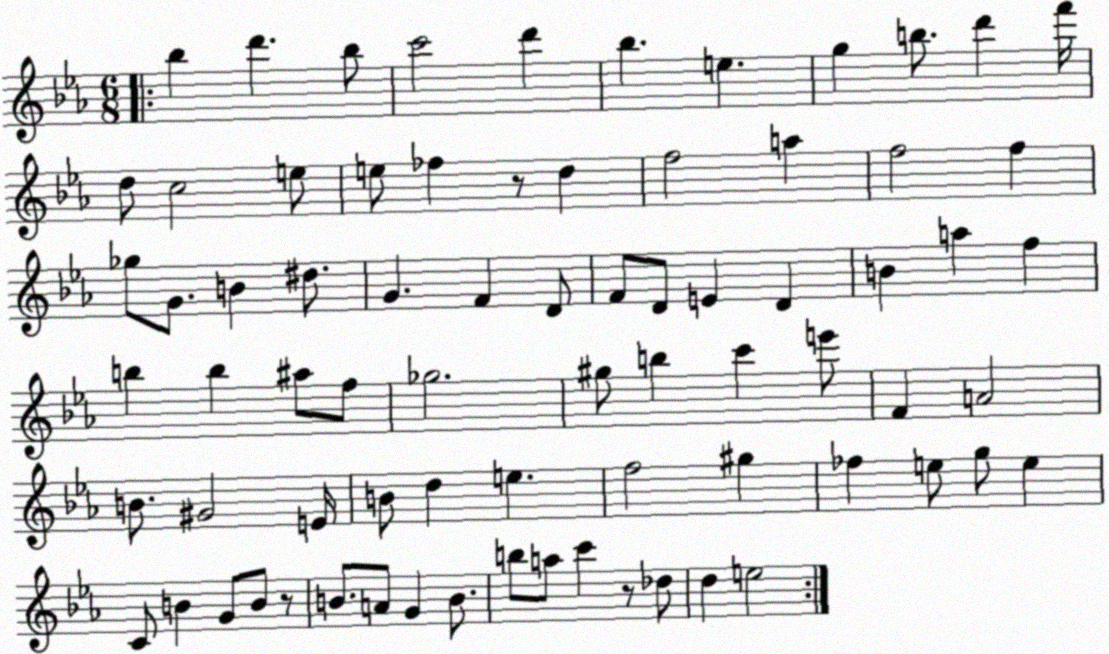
X:1
T:
M:6/8
L:1/8
K:Eb
|: b2 d'3 b | c'4 d'2 | b3 =e3 | g2 =b3/2 d'2 f'/2 |
d c4 =e | =e _f2 z d2 | f4 =a2 | f4 f2 |
_g =G3/2 =B2 ^d3/2 | G3 F2 D | F D =E2 D2 | =B2 =a2 f2 |
=b2 =b2 ^a f | _g6 | ^g =b2 c'2 =e' | F2 =A4 |
=B3/2 ^G4 =E/2 | =B d2 =e3 | f4 ^g2 | _f2 =e g =e2 |
C =B2 G =B z | =B3/2 =A G2 =B3/2 | =b =a c'2 z _d | d2 =e4 :|